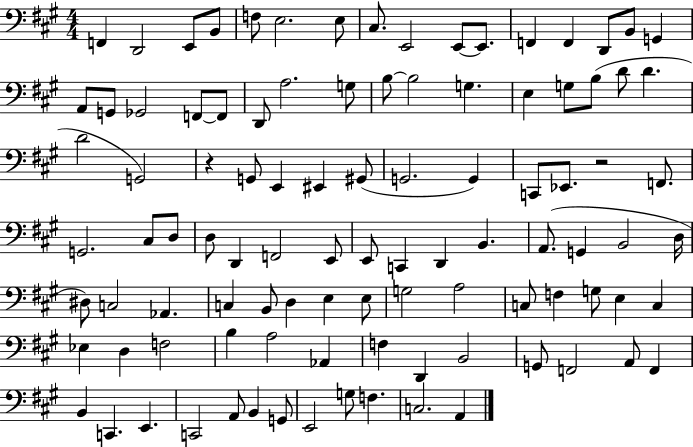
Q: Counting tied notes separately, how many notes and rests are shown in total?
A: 100